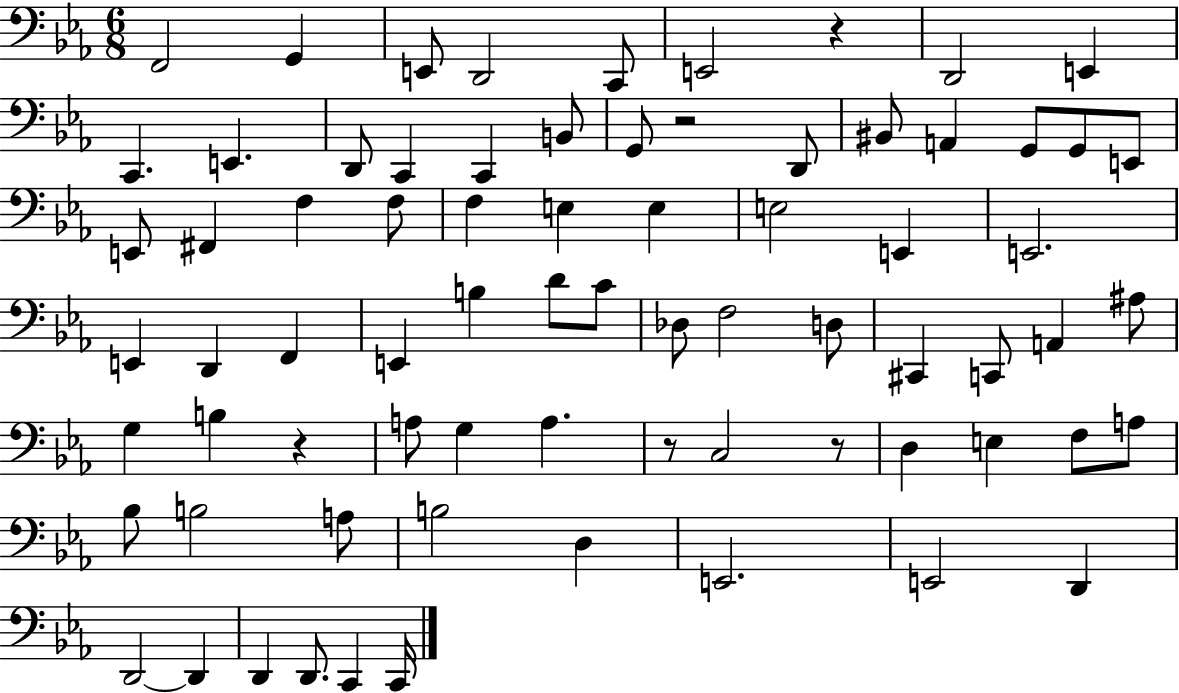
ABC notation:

X:1
T:
M:6/8
L:1/8
K:Eb clef=bass
F,,4 G,,2 | =E,, D,,4 C,, | =E,,4 z2 | D,,4 =E,,2 |
C,,3 =E,,3 | D,, C,,2 C,,2 =B,, | G,, z4 D,, | ^B,, =A,,2 G,, G,, =E,, |
=E,, ^F,,2 =F,2 =F, | F,2 =E,2 =E,2 | =E,4 =E,,2 | =E,,6 |
=E,,2 D,,2 F,,2 | =E,,2 =B,2 D C | _D, F,4 =D, | ^C,,2 =C,, =A,,2 ^A, |
G,2 =B,2 z2 | =A, G,2 =A,3 | z C,4 z | D,2 =E,2 F, =A, |
B, =B,4 =A, | =B,4 D,2 | =E,,6 | =E,,4 D,,2 |
D,,4- D,,2 | D,,2 D,,3/2 C,,2 C,,/2 |]